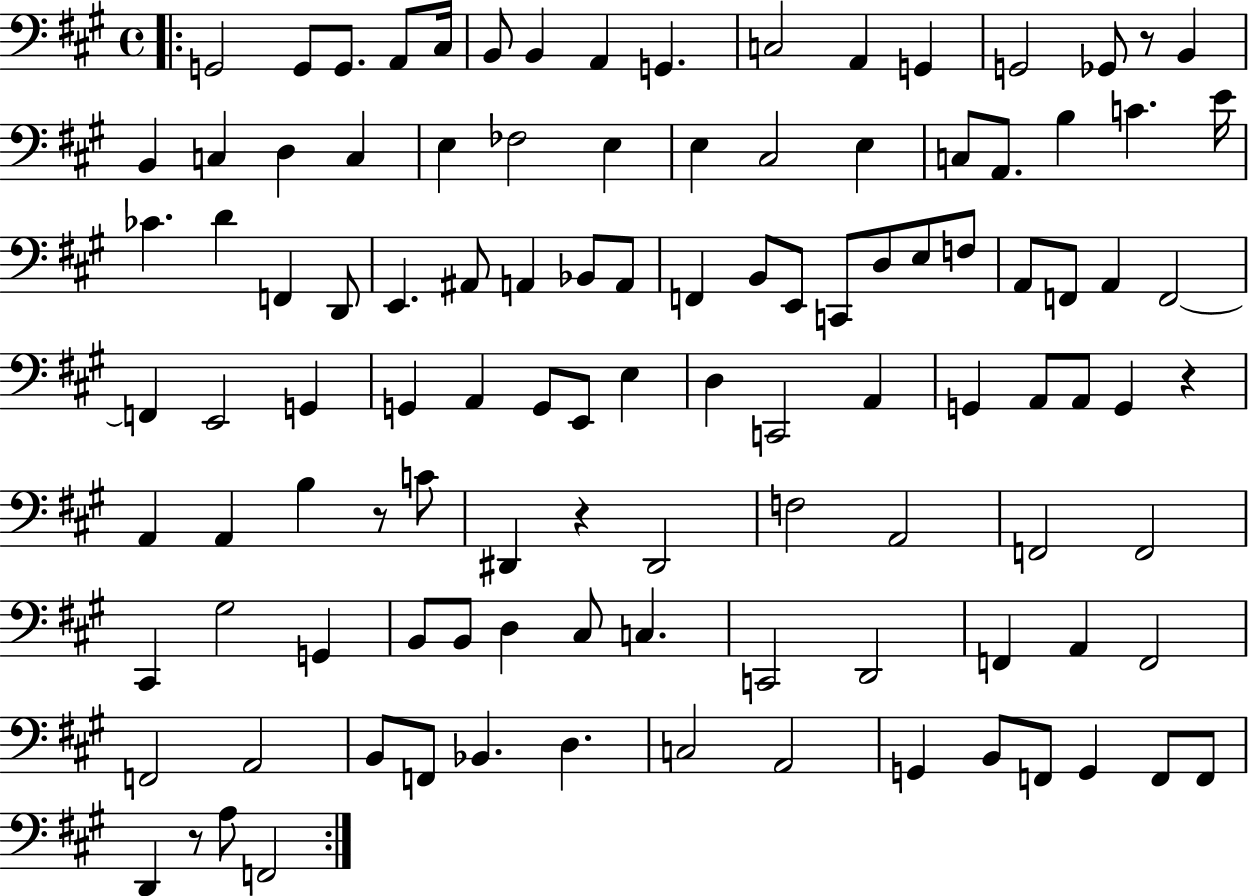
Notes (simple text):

G2/h G2/e G2/e. A2/e C#3/s B2/e B2/q A2/q G2/q. C3/h A2/q G2/q G2/h Gb2/e R/e B2/q B2/q C3/q D3/q C3/q E3/q Fb3/h E3/q E3/q C#3/h E3/q C3/e A2/e. B3/q C4/q. E4/s Cb4/q. D4/q F2/q D2/e E2/q. A#2/e A2/q Bb2/e A2/e F2/q B2/e E2/e C2/e D3/e E3/e F3/e A2/e F2/e A2/q F2/h F2/q E2/h G2/q G2/q A2/q G2/e E2/e E3/q D3/q C2/h A2/q G2/q A2/e A2/e G2/q R/q A2/q A2/q B3/q R/e C4/e D#2/q R/q D#2/h F3/h A2/h F2/h F2/h C#2/q G#3/h G2/q B2/e B2/e D3/q C#3/e C3/q. C2/h D2/h F2/q A2/q F2/h F2/h A2/h B2/e F2/e Bb2/q. D3/q. C3/h A2/h G2/q B2/e F2/e G2/q F2/e F2/e D2/q R/e A3/e F2/h